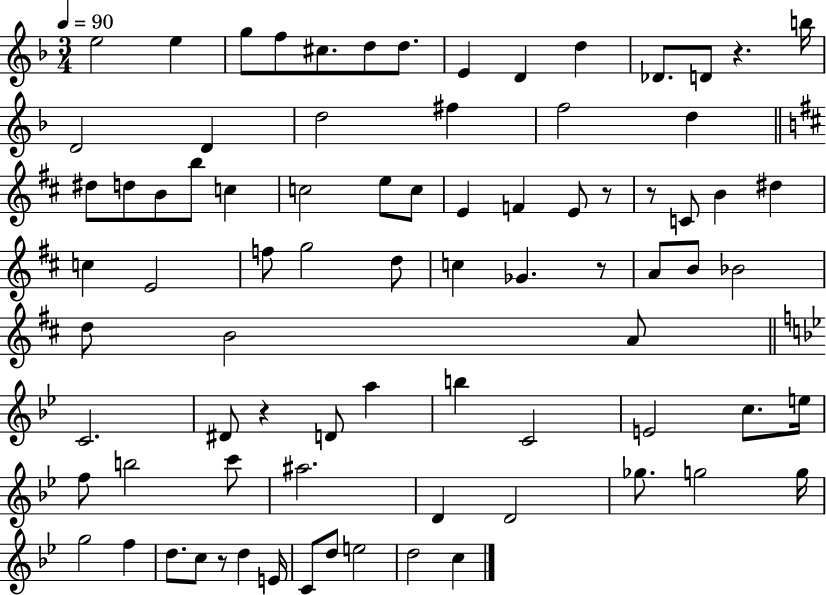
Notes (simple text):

E5/h E5/q G5/e F5/e C#5/e. D5/e D5/e. E4/q D4/q D5/q Db4/e. D4/e R/q. B5/s D4/h D4/q D5/h F#5/q F5/h D5/q D#5/e D5/e B4/e B5/e C5/q C5/h E5/e C5/e E4/q F4/q E4/e R/e R/e C4/e B4/q D#5/q C5/q E4/h F5/e G5/h D5/e C5/q Gb4/q. R/e A4/e B4/e Bb4/h D5/e B4/h A4/e C4/h. D#4/e R/q D4/e A5/q B5/q C4/h E4/h C5/e. E5/s F5/e B5/h C6/e A#5/h. D4/q D4/h Gb5/e. G5/h G5/s G5/h F5/q D5/e. C5/e R/e D5/q E4/s C4/e D5/e E5/h D5/h C5/q